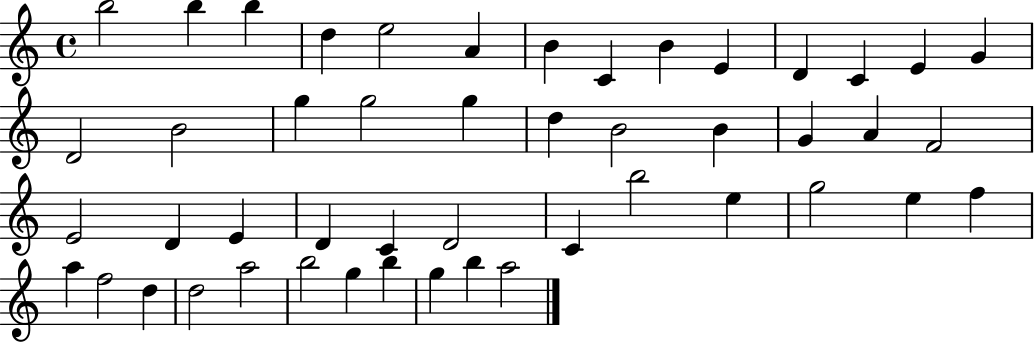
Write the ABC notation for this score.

X:1
T:
M:C
L:1/8
K:C
b4 b2 b2 | d2 e4 A2 | B2 C2 B2 E2 | D2 C2 E2 G2 |
D4 B4 | g2 g4 g2 | d2 B4 B2 | G2 A2 F4 |
E4 D2 E2 | D2 C2 D4 | C2 b4 e2 | g4 e2 f2 |
a2 f4 d2 | d4 a4 | b4 g2 b2 | g2 b2 a4 |]